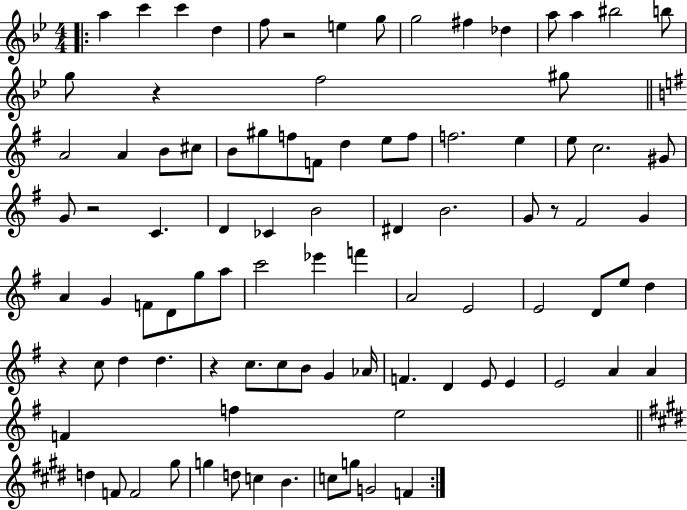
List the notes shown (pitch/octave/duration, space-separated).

A5/q C6/q C6/q D5/q F5/e R/h E5/q G5/e G5/h F#5/q Db5/q A5/e A5/q B#5/h B5/e G5/e R/q F5/h G#5/e A4/h A4/q B4/e C#5/e B4/e G#5/e F5/e F4/e D5/q E5/e F5/e F5/h. E5/q E5/e C5/h. G#4/e G4/e R/h C4/q. D4/q Cb4/q B4/h D#4/q B4/h. G4/e R/e F#4/h G4/q A4/q G4/q F4/e D4/e G5/e A5/e C6/h Eb6/q F6/q A4/h E4/h E4/h D4/e E5/e D5/q R/q C5/e D5/q D5/q. R/q C5/e. C5/e B4/e G4/q Ab4/s F4/q. D4/q E4/e E4/q E4/h A4/q A4/q F4/q F5/q E5/h D5/q F4/e F4/h G#5/e G5/q D5/e C5/q B4/q. C5/e G5/e G4/h F4/q